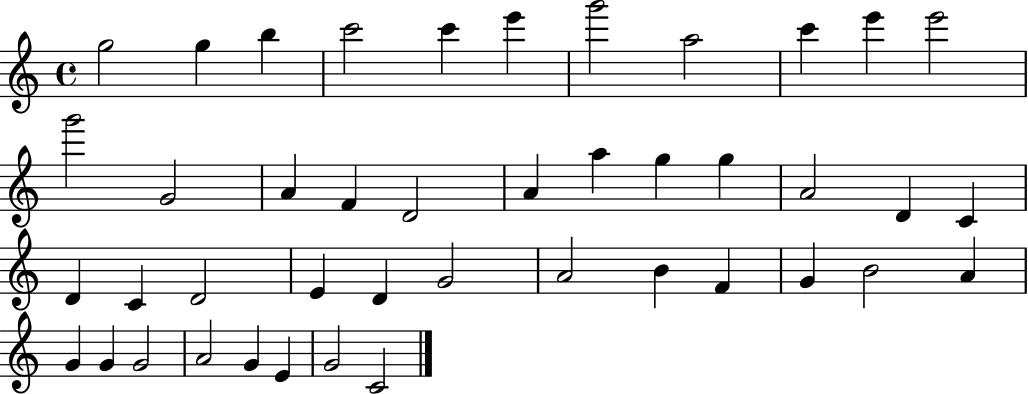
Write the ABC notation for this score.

X:1
T:
M:C
L:1/8
K:C
g4 g2 b2 | c'4 c'2 e'2 | g'4 a4 | c'2 e'2 e'4 |
g'4 G4 | A2 F2 D4 | A2 a2 g2 g2 | A4 D2 C2 |
D2 C2 D4 | E2 D2 G4 | A4 B2 F2 | G2 B4 A2 |
G2 G2 G4 | A4 G2 E2 | G4 C4 |]